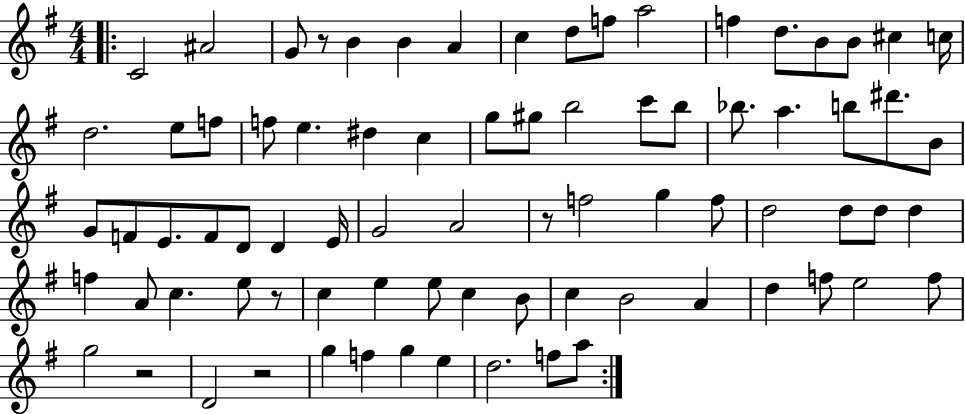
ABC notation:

X:1
T:
M:4/4
L:1/8
K:G
|: C4 ^A4 | G z B2 B2 A2 | c2 d =f a4 | =f2 d3/2 B B ^c2 =c/2 |
d6 e =f | =f e3 ^d2 c2 | g ^g b4 c' b | _b3/2 a3 =b ^d'3/2 =B |
G =F E3/2 =F D D2 E/2 | G4 A4 | z =f4 g2 =f | d4 d d d2 |
=f2 A c3 e z | c2 e2 e c2 B | c2 B4 A2 | d2 =f e4 =f |
g4 z4 | D4 z4 | g2 =f2 g2 e2 | d6 =f a :|